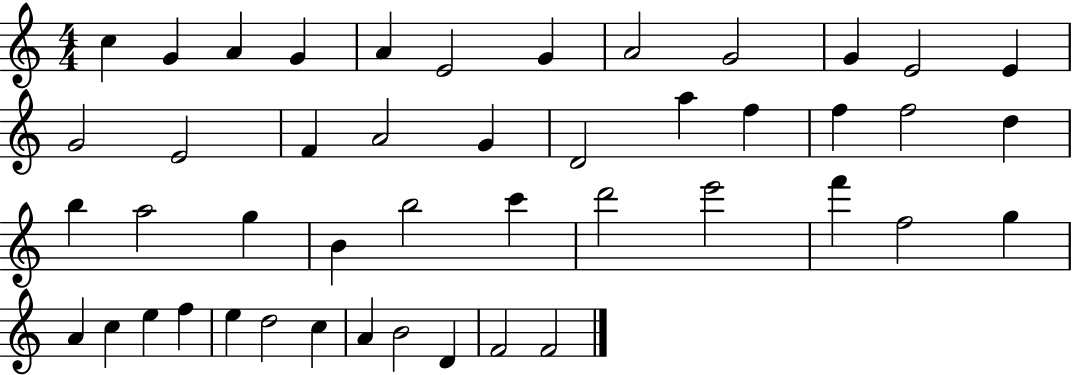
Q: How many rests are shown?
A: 0